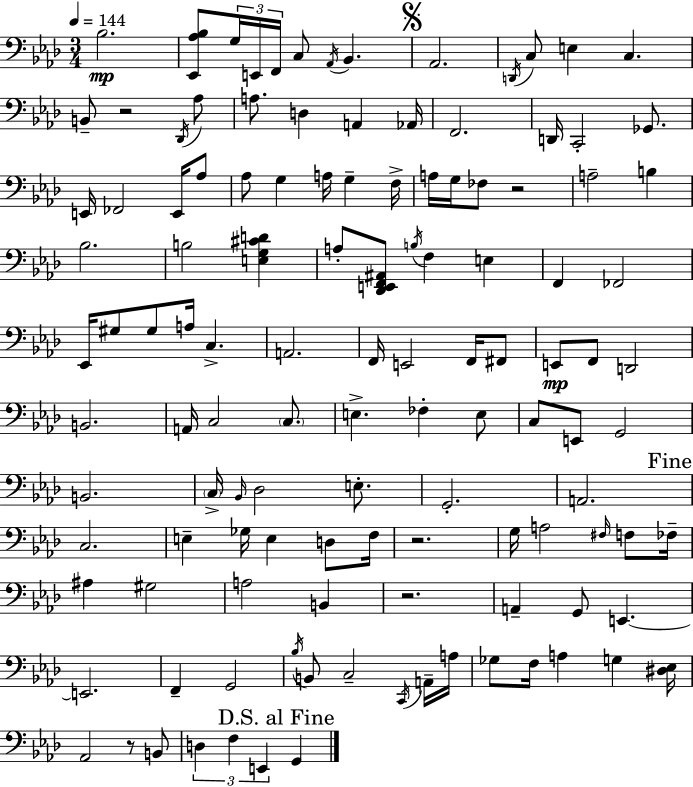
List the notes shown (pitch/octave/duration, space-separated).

Bb3/h. [Eb2,Ab3,Bb3]/e 3(G3/s E2/s F2/s) C3/e {Ab2/s} Bb2/q. Ab2/h. {D2/s} C3/e E3/q C3/q. B2/e R/h {Db2/s} Ab3/e A3/e. D3/q A2/q Ab2/s F2/h. D2/s C2/h Gb2/e. E2/s Fb2/h E2/s Ab3/e Ab3/e G3/q A3/s G3/q F3/s A3/s G3/s Fb3/e R/h A3/h B3/q Bb3/h. B3/h [E3,G3,C#4,D4]/q A3/e [Db2,E2,F2,A#2]/e {B3/s} F3/q E3/q F2/q Fb2/h Eb2/s G#3/e G#3/e A3/s C3/q. A2/h. F2/s E2/h F2/s F#2/e E2/e F2/e D2/h B2/h. A2/s C3/h C3/e. E3/q. Fb3/q E3/e C3/e E2/e G2/h B2/h. C3/s {Bb2/s} Db3/h E3/e. G2/h. A2/h. C3/h. E3/q Gb3/s E3/q D3/e F3/s R/h. G3/s A3/h {F#3/s} F3/e Fb3/s A#3/q G#3/h A3/h B2/q R/h. A2/q G2/e E2/q. E2/h. F2/q G2/h {Bb3/s} B2/e C3/h {C2/s} A2/s A3/s Gb3/e F3/s A3/q G3/q [D#3,Eb3]/s Ab2/h R/e B2/e 3(D3/q F3/q E2/q) G2/q